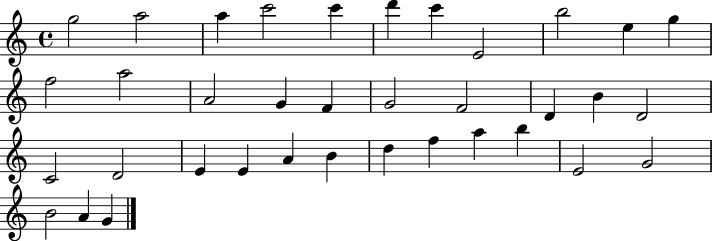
X:1
T:
M:C
L:1/8
K:C
g4 a4 | a2 c'4 c'2 | d'2 c'2 E4 | b4 e2 g2 |
f4 a4 | A4 G2 F2 | G4 F4 | D2 B2 D4 |
C4 D4 | E2 E2 A2 B2 | d2 f2 a2 b2 | E4 G4 |
B4 A2 G2 |]